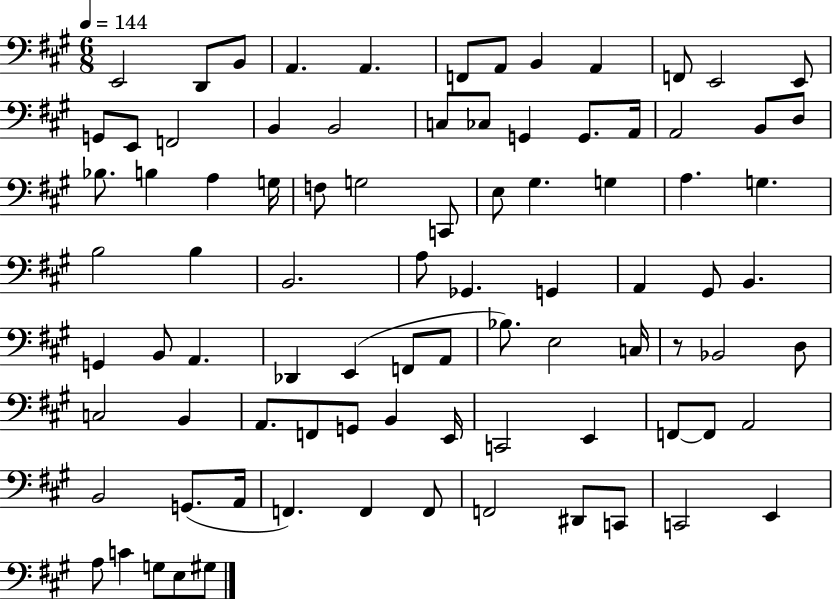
X:1
T:
M:6/8
L:1/8
Q:1/4=144
K:A clef=bass
E,,4 D,, B,, | A,,3 A,,3 | =F,, A,, B,,2 A,,2 | =F,, E,,4 E,, |
=G,, E,, =F,,4 | B,,2 B,,4 | =C, _C, =G,,2 =G,,3/2 A,,/2 | A,,4 B,, D, |
_B,3/2 =B,2 A,2 =G,/2 | =F, =G,4 =C,, | E, G,3 =G,2 | A,3 =G,3 |
B,4 B,2 | B,,6 | A, _G,,3 =G,,2 | A,,2 G,, B,,3 |
=G,,2 B,, A,,3 | _D,,2 (E,,2 =F,, A,, | _B,3/2) E,4 =C,/2 | z _B,,4 D, |
=C,4 B,,2 | A,,3/2 =F,, =G,, B,,2 E,,/2 | =C,,4 E,,2 | =F,,- =F,, A,,4 |
B,,4 (=G,,3/2 A,,/2 | =F,,3) =F,,2 =F,, | =F,,4 ^D,, =C,, | =C,,4 E,,2 |
A, =C2 =G, E, ^G, |]